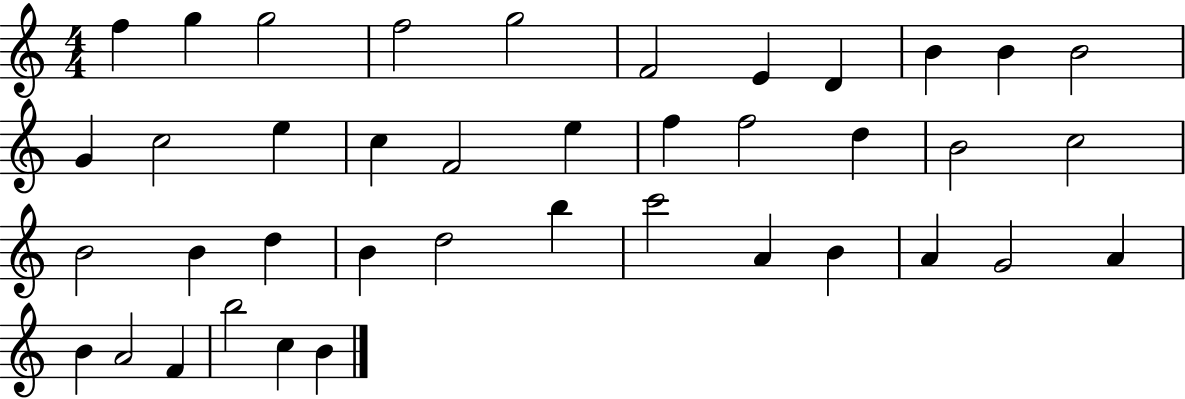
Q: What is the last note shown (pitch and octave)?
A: B4